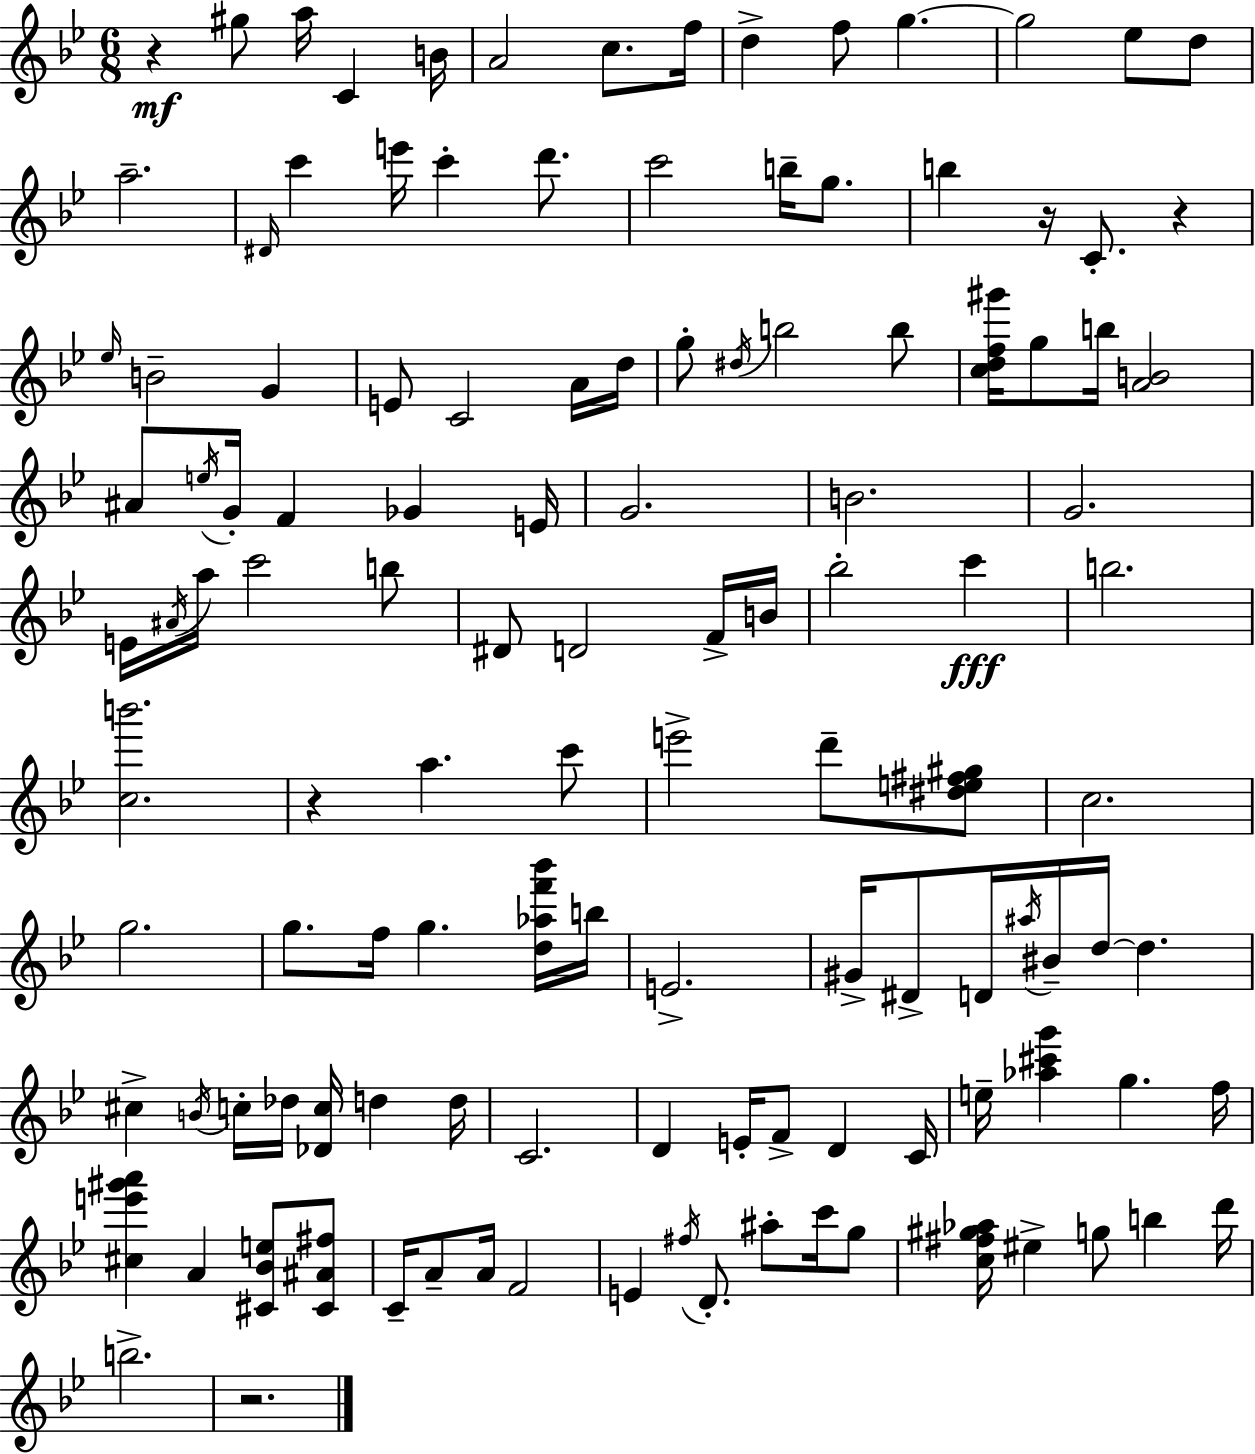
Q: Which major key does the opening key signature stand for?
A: Bb major